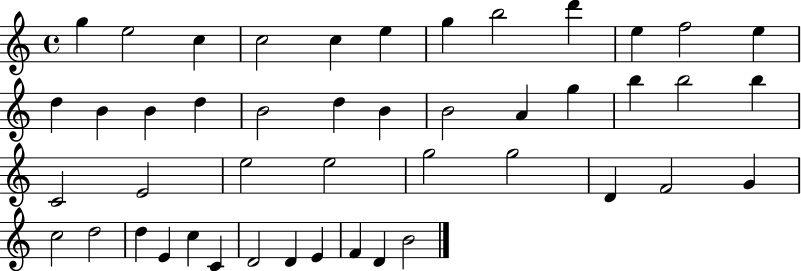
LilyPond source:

{
  \clef treble
  \time 4/4
  \defaultTimeSignature
  \key c \major
  g''4 e''2 c''4 | c''2 c''4 e''4 | g''4 b''2 d'''4 | e''4 f''2 e''4 | \break d''4 b'4 b'4 d''4 | b'2 d''4 b'4 | b'2 a'4 g''4 | b''4 b''2 b''4 | \break c'2 e'2 | e''2 e''2 | g''2 g''2 | d'4 f'2 g'4 | \break c''2 d''2 | d''4 e'4 c''4 c'4 | d'2 d'4 e'4 | f'4 d'4 b'2 | \break \bar "|."
}